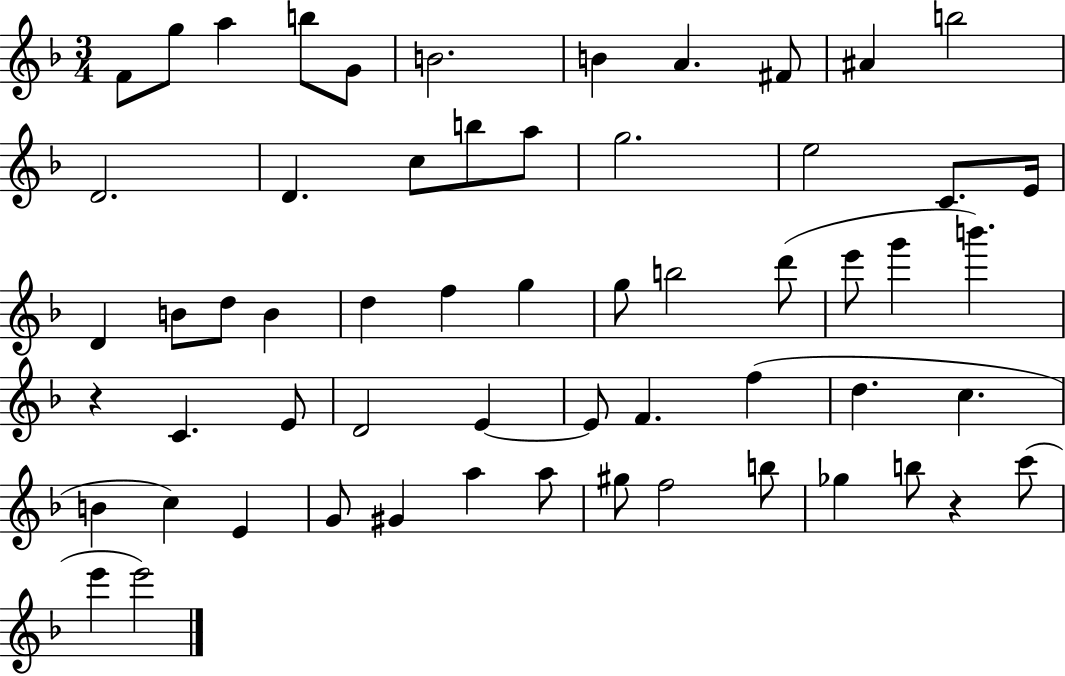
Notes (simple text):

F4/e G5/e A5/q B5/e G4/e B4/h. B4/q A4/q. F#4/e A#4/q B5/h D4/h. D4/q. C5/e B5/e A5/e G5/h. E5/h C4/e. E4/s D4/q B4/e D5/e B4/q D5/q F5/q G5/q G5/e B5/h D6/e E6/e G6/q B6/q. R/q C4/q. E4/e D4/h E4/q E4/e F4/q. F5/q D5/q. C5/q. B4/q C5/q E4/q G4/e G#4/q A5/q A5/e G#5/e F5/h B5/e Gb5/q B5/e R/q C6/e E6/q E6/h